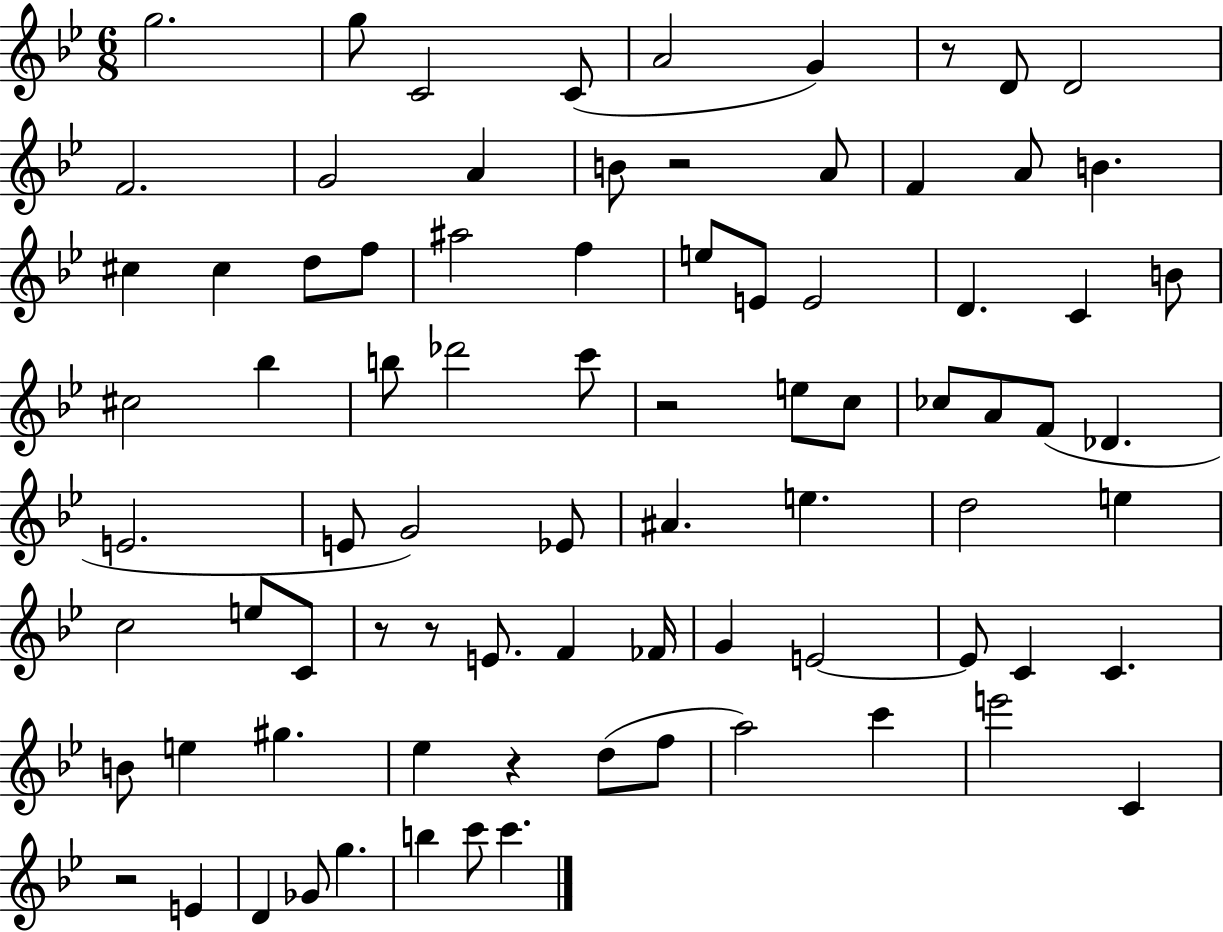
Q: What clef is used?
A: treble